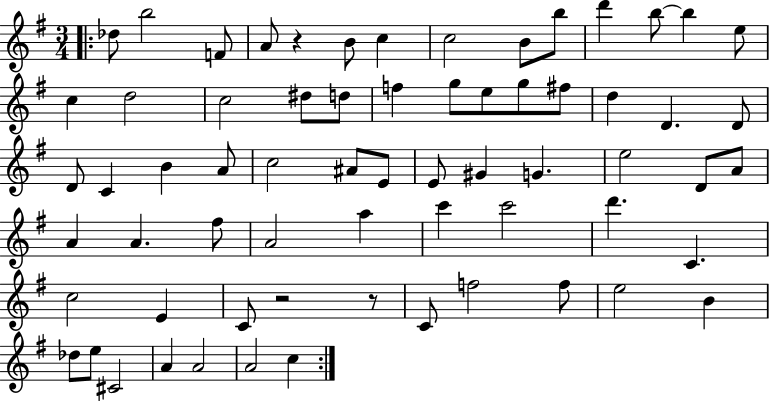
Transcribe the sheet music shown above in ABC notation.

X:1
T:
M:3/4
L:1/8
K:G
|: _d b4 =F | A z2 B c2 | c4 B b | d'2 b- b2 e |
c2 d4 | c4 ^d =d | =f2 g e g ^f | d2 D3 D |
D C2 B2 A | c4 ^A E | E ^G2 =G3 | e4 D A |
A2 A3 f | A4 a2 | c'2 c'4 | d'3 C3 |
c4 E2 | C z4 z | C =f4 =f | e4 B2 |
_d e ^C4 | A2 A4 | A4 c2 :|